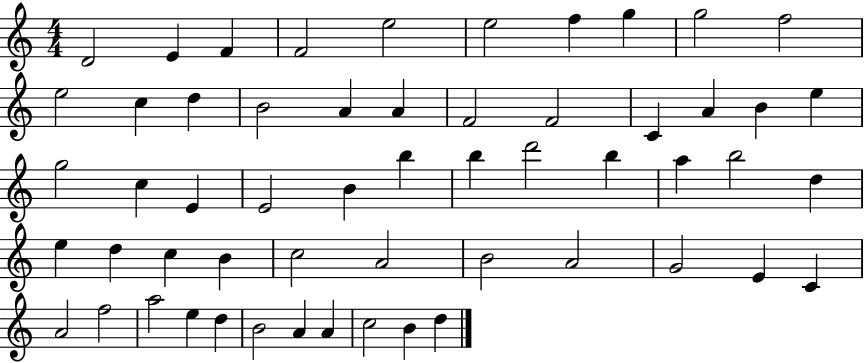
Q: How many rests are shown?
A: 0